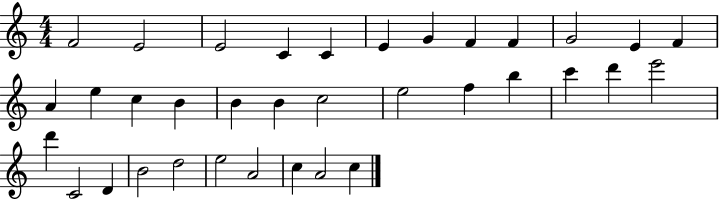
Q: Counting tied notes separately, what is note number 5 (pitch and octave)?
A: C4